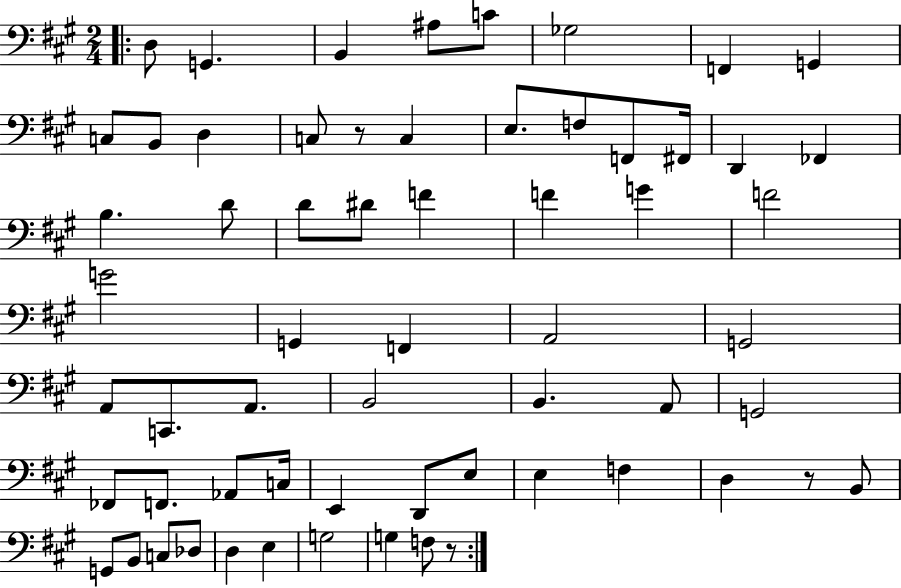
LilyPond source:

{
  \clef bass
  \numericTimeSignature
  \time 2/4
  \key a \major
  \repeat volta 2 { \bar ".|:" d8 g,4. | b,4 ais8 c'8 | ges2 | f,4 g,4 | \break c8 b,8 d4 | c8 r8 c4 | e8. f8 f,8 fis,16 | d,4 fes,4 | \break b4. d'8 | d'8 dis'8 f'4 | f'4 g'4 | f'2 | \break g'2 | g,4 f,4 | a,2 | g,2 | \break a,8 c,8. a,8. | b,2 | b,4. a,8 | g,2 | \break fes,8 f,8. aes,8 c16 | e,4 d,8 e8 | e4 f4 | d4 r8 b,8 | \break g,8 b,8 c8 des8 | d4 e4 | g2 | g4 f8 r8 | \break }
}